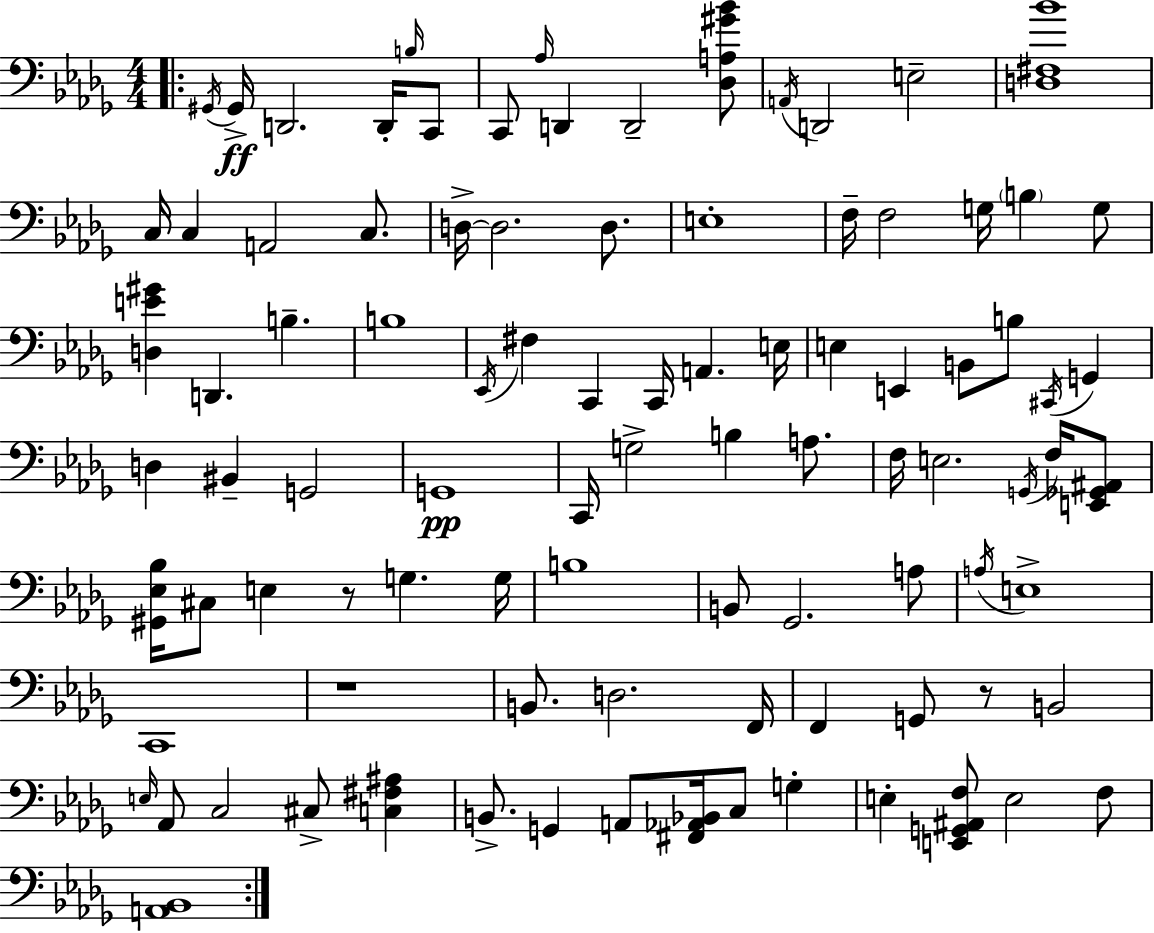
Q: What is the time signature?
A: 4/4